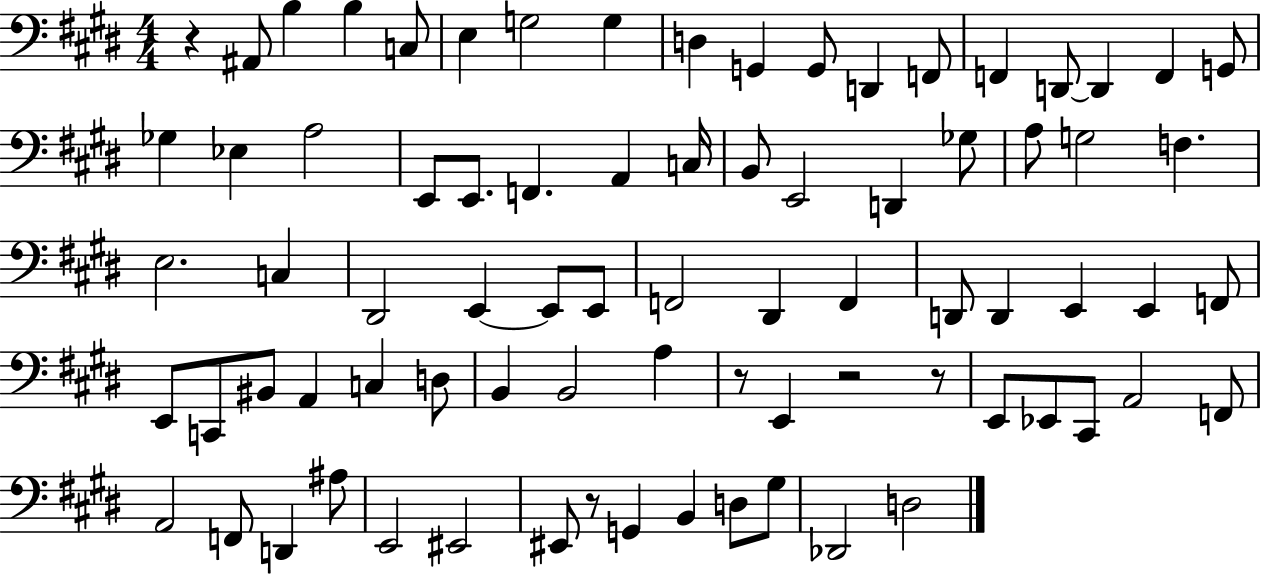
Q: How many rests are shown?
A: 5